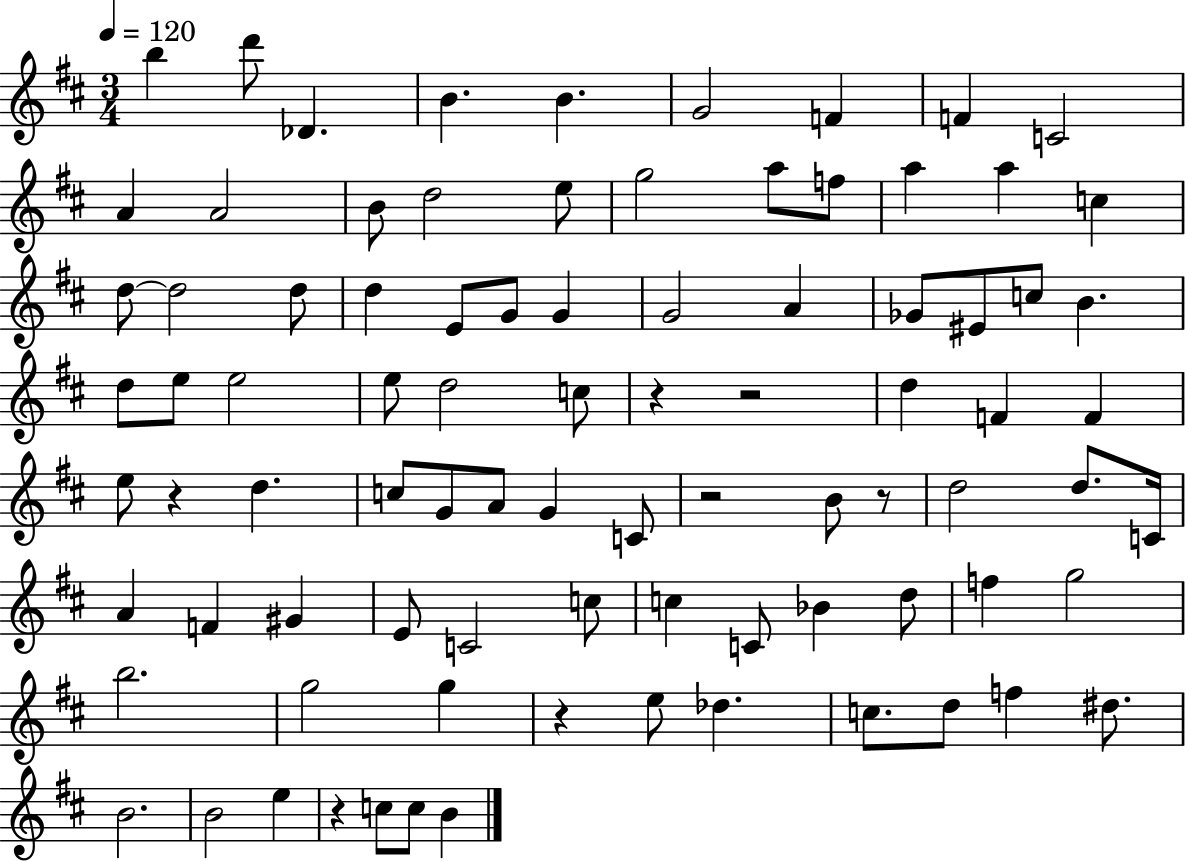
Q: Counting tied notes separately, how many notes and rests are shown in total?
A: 87